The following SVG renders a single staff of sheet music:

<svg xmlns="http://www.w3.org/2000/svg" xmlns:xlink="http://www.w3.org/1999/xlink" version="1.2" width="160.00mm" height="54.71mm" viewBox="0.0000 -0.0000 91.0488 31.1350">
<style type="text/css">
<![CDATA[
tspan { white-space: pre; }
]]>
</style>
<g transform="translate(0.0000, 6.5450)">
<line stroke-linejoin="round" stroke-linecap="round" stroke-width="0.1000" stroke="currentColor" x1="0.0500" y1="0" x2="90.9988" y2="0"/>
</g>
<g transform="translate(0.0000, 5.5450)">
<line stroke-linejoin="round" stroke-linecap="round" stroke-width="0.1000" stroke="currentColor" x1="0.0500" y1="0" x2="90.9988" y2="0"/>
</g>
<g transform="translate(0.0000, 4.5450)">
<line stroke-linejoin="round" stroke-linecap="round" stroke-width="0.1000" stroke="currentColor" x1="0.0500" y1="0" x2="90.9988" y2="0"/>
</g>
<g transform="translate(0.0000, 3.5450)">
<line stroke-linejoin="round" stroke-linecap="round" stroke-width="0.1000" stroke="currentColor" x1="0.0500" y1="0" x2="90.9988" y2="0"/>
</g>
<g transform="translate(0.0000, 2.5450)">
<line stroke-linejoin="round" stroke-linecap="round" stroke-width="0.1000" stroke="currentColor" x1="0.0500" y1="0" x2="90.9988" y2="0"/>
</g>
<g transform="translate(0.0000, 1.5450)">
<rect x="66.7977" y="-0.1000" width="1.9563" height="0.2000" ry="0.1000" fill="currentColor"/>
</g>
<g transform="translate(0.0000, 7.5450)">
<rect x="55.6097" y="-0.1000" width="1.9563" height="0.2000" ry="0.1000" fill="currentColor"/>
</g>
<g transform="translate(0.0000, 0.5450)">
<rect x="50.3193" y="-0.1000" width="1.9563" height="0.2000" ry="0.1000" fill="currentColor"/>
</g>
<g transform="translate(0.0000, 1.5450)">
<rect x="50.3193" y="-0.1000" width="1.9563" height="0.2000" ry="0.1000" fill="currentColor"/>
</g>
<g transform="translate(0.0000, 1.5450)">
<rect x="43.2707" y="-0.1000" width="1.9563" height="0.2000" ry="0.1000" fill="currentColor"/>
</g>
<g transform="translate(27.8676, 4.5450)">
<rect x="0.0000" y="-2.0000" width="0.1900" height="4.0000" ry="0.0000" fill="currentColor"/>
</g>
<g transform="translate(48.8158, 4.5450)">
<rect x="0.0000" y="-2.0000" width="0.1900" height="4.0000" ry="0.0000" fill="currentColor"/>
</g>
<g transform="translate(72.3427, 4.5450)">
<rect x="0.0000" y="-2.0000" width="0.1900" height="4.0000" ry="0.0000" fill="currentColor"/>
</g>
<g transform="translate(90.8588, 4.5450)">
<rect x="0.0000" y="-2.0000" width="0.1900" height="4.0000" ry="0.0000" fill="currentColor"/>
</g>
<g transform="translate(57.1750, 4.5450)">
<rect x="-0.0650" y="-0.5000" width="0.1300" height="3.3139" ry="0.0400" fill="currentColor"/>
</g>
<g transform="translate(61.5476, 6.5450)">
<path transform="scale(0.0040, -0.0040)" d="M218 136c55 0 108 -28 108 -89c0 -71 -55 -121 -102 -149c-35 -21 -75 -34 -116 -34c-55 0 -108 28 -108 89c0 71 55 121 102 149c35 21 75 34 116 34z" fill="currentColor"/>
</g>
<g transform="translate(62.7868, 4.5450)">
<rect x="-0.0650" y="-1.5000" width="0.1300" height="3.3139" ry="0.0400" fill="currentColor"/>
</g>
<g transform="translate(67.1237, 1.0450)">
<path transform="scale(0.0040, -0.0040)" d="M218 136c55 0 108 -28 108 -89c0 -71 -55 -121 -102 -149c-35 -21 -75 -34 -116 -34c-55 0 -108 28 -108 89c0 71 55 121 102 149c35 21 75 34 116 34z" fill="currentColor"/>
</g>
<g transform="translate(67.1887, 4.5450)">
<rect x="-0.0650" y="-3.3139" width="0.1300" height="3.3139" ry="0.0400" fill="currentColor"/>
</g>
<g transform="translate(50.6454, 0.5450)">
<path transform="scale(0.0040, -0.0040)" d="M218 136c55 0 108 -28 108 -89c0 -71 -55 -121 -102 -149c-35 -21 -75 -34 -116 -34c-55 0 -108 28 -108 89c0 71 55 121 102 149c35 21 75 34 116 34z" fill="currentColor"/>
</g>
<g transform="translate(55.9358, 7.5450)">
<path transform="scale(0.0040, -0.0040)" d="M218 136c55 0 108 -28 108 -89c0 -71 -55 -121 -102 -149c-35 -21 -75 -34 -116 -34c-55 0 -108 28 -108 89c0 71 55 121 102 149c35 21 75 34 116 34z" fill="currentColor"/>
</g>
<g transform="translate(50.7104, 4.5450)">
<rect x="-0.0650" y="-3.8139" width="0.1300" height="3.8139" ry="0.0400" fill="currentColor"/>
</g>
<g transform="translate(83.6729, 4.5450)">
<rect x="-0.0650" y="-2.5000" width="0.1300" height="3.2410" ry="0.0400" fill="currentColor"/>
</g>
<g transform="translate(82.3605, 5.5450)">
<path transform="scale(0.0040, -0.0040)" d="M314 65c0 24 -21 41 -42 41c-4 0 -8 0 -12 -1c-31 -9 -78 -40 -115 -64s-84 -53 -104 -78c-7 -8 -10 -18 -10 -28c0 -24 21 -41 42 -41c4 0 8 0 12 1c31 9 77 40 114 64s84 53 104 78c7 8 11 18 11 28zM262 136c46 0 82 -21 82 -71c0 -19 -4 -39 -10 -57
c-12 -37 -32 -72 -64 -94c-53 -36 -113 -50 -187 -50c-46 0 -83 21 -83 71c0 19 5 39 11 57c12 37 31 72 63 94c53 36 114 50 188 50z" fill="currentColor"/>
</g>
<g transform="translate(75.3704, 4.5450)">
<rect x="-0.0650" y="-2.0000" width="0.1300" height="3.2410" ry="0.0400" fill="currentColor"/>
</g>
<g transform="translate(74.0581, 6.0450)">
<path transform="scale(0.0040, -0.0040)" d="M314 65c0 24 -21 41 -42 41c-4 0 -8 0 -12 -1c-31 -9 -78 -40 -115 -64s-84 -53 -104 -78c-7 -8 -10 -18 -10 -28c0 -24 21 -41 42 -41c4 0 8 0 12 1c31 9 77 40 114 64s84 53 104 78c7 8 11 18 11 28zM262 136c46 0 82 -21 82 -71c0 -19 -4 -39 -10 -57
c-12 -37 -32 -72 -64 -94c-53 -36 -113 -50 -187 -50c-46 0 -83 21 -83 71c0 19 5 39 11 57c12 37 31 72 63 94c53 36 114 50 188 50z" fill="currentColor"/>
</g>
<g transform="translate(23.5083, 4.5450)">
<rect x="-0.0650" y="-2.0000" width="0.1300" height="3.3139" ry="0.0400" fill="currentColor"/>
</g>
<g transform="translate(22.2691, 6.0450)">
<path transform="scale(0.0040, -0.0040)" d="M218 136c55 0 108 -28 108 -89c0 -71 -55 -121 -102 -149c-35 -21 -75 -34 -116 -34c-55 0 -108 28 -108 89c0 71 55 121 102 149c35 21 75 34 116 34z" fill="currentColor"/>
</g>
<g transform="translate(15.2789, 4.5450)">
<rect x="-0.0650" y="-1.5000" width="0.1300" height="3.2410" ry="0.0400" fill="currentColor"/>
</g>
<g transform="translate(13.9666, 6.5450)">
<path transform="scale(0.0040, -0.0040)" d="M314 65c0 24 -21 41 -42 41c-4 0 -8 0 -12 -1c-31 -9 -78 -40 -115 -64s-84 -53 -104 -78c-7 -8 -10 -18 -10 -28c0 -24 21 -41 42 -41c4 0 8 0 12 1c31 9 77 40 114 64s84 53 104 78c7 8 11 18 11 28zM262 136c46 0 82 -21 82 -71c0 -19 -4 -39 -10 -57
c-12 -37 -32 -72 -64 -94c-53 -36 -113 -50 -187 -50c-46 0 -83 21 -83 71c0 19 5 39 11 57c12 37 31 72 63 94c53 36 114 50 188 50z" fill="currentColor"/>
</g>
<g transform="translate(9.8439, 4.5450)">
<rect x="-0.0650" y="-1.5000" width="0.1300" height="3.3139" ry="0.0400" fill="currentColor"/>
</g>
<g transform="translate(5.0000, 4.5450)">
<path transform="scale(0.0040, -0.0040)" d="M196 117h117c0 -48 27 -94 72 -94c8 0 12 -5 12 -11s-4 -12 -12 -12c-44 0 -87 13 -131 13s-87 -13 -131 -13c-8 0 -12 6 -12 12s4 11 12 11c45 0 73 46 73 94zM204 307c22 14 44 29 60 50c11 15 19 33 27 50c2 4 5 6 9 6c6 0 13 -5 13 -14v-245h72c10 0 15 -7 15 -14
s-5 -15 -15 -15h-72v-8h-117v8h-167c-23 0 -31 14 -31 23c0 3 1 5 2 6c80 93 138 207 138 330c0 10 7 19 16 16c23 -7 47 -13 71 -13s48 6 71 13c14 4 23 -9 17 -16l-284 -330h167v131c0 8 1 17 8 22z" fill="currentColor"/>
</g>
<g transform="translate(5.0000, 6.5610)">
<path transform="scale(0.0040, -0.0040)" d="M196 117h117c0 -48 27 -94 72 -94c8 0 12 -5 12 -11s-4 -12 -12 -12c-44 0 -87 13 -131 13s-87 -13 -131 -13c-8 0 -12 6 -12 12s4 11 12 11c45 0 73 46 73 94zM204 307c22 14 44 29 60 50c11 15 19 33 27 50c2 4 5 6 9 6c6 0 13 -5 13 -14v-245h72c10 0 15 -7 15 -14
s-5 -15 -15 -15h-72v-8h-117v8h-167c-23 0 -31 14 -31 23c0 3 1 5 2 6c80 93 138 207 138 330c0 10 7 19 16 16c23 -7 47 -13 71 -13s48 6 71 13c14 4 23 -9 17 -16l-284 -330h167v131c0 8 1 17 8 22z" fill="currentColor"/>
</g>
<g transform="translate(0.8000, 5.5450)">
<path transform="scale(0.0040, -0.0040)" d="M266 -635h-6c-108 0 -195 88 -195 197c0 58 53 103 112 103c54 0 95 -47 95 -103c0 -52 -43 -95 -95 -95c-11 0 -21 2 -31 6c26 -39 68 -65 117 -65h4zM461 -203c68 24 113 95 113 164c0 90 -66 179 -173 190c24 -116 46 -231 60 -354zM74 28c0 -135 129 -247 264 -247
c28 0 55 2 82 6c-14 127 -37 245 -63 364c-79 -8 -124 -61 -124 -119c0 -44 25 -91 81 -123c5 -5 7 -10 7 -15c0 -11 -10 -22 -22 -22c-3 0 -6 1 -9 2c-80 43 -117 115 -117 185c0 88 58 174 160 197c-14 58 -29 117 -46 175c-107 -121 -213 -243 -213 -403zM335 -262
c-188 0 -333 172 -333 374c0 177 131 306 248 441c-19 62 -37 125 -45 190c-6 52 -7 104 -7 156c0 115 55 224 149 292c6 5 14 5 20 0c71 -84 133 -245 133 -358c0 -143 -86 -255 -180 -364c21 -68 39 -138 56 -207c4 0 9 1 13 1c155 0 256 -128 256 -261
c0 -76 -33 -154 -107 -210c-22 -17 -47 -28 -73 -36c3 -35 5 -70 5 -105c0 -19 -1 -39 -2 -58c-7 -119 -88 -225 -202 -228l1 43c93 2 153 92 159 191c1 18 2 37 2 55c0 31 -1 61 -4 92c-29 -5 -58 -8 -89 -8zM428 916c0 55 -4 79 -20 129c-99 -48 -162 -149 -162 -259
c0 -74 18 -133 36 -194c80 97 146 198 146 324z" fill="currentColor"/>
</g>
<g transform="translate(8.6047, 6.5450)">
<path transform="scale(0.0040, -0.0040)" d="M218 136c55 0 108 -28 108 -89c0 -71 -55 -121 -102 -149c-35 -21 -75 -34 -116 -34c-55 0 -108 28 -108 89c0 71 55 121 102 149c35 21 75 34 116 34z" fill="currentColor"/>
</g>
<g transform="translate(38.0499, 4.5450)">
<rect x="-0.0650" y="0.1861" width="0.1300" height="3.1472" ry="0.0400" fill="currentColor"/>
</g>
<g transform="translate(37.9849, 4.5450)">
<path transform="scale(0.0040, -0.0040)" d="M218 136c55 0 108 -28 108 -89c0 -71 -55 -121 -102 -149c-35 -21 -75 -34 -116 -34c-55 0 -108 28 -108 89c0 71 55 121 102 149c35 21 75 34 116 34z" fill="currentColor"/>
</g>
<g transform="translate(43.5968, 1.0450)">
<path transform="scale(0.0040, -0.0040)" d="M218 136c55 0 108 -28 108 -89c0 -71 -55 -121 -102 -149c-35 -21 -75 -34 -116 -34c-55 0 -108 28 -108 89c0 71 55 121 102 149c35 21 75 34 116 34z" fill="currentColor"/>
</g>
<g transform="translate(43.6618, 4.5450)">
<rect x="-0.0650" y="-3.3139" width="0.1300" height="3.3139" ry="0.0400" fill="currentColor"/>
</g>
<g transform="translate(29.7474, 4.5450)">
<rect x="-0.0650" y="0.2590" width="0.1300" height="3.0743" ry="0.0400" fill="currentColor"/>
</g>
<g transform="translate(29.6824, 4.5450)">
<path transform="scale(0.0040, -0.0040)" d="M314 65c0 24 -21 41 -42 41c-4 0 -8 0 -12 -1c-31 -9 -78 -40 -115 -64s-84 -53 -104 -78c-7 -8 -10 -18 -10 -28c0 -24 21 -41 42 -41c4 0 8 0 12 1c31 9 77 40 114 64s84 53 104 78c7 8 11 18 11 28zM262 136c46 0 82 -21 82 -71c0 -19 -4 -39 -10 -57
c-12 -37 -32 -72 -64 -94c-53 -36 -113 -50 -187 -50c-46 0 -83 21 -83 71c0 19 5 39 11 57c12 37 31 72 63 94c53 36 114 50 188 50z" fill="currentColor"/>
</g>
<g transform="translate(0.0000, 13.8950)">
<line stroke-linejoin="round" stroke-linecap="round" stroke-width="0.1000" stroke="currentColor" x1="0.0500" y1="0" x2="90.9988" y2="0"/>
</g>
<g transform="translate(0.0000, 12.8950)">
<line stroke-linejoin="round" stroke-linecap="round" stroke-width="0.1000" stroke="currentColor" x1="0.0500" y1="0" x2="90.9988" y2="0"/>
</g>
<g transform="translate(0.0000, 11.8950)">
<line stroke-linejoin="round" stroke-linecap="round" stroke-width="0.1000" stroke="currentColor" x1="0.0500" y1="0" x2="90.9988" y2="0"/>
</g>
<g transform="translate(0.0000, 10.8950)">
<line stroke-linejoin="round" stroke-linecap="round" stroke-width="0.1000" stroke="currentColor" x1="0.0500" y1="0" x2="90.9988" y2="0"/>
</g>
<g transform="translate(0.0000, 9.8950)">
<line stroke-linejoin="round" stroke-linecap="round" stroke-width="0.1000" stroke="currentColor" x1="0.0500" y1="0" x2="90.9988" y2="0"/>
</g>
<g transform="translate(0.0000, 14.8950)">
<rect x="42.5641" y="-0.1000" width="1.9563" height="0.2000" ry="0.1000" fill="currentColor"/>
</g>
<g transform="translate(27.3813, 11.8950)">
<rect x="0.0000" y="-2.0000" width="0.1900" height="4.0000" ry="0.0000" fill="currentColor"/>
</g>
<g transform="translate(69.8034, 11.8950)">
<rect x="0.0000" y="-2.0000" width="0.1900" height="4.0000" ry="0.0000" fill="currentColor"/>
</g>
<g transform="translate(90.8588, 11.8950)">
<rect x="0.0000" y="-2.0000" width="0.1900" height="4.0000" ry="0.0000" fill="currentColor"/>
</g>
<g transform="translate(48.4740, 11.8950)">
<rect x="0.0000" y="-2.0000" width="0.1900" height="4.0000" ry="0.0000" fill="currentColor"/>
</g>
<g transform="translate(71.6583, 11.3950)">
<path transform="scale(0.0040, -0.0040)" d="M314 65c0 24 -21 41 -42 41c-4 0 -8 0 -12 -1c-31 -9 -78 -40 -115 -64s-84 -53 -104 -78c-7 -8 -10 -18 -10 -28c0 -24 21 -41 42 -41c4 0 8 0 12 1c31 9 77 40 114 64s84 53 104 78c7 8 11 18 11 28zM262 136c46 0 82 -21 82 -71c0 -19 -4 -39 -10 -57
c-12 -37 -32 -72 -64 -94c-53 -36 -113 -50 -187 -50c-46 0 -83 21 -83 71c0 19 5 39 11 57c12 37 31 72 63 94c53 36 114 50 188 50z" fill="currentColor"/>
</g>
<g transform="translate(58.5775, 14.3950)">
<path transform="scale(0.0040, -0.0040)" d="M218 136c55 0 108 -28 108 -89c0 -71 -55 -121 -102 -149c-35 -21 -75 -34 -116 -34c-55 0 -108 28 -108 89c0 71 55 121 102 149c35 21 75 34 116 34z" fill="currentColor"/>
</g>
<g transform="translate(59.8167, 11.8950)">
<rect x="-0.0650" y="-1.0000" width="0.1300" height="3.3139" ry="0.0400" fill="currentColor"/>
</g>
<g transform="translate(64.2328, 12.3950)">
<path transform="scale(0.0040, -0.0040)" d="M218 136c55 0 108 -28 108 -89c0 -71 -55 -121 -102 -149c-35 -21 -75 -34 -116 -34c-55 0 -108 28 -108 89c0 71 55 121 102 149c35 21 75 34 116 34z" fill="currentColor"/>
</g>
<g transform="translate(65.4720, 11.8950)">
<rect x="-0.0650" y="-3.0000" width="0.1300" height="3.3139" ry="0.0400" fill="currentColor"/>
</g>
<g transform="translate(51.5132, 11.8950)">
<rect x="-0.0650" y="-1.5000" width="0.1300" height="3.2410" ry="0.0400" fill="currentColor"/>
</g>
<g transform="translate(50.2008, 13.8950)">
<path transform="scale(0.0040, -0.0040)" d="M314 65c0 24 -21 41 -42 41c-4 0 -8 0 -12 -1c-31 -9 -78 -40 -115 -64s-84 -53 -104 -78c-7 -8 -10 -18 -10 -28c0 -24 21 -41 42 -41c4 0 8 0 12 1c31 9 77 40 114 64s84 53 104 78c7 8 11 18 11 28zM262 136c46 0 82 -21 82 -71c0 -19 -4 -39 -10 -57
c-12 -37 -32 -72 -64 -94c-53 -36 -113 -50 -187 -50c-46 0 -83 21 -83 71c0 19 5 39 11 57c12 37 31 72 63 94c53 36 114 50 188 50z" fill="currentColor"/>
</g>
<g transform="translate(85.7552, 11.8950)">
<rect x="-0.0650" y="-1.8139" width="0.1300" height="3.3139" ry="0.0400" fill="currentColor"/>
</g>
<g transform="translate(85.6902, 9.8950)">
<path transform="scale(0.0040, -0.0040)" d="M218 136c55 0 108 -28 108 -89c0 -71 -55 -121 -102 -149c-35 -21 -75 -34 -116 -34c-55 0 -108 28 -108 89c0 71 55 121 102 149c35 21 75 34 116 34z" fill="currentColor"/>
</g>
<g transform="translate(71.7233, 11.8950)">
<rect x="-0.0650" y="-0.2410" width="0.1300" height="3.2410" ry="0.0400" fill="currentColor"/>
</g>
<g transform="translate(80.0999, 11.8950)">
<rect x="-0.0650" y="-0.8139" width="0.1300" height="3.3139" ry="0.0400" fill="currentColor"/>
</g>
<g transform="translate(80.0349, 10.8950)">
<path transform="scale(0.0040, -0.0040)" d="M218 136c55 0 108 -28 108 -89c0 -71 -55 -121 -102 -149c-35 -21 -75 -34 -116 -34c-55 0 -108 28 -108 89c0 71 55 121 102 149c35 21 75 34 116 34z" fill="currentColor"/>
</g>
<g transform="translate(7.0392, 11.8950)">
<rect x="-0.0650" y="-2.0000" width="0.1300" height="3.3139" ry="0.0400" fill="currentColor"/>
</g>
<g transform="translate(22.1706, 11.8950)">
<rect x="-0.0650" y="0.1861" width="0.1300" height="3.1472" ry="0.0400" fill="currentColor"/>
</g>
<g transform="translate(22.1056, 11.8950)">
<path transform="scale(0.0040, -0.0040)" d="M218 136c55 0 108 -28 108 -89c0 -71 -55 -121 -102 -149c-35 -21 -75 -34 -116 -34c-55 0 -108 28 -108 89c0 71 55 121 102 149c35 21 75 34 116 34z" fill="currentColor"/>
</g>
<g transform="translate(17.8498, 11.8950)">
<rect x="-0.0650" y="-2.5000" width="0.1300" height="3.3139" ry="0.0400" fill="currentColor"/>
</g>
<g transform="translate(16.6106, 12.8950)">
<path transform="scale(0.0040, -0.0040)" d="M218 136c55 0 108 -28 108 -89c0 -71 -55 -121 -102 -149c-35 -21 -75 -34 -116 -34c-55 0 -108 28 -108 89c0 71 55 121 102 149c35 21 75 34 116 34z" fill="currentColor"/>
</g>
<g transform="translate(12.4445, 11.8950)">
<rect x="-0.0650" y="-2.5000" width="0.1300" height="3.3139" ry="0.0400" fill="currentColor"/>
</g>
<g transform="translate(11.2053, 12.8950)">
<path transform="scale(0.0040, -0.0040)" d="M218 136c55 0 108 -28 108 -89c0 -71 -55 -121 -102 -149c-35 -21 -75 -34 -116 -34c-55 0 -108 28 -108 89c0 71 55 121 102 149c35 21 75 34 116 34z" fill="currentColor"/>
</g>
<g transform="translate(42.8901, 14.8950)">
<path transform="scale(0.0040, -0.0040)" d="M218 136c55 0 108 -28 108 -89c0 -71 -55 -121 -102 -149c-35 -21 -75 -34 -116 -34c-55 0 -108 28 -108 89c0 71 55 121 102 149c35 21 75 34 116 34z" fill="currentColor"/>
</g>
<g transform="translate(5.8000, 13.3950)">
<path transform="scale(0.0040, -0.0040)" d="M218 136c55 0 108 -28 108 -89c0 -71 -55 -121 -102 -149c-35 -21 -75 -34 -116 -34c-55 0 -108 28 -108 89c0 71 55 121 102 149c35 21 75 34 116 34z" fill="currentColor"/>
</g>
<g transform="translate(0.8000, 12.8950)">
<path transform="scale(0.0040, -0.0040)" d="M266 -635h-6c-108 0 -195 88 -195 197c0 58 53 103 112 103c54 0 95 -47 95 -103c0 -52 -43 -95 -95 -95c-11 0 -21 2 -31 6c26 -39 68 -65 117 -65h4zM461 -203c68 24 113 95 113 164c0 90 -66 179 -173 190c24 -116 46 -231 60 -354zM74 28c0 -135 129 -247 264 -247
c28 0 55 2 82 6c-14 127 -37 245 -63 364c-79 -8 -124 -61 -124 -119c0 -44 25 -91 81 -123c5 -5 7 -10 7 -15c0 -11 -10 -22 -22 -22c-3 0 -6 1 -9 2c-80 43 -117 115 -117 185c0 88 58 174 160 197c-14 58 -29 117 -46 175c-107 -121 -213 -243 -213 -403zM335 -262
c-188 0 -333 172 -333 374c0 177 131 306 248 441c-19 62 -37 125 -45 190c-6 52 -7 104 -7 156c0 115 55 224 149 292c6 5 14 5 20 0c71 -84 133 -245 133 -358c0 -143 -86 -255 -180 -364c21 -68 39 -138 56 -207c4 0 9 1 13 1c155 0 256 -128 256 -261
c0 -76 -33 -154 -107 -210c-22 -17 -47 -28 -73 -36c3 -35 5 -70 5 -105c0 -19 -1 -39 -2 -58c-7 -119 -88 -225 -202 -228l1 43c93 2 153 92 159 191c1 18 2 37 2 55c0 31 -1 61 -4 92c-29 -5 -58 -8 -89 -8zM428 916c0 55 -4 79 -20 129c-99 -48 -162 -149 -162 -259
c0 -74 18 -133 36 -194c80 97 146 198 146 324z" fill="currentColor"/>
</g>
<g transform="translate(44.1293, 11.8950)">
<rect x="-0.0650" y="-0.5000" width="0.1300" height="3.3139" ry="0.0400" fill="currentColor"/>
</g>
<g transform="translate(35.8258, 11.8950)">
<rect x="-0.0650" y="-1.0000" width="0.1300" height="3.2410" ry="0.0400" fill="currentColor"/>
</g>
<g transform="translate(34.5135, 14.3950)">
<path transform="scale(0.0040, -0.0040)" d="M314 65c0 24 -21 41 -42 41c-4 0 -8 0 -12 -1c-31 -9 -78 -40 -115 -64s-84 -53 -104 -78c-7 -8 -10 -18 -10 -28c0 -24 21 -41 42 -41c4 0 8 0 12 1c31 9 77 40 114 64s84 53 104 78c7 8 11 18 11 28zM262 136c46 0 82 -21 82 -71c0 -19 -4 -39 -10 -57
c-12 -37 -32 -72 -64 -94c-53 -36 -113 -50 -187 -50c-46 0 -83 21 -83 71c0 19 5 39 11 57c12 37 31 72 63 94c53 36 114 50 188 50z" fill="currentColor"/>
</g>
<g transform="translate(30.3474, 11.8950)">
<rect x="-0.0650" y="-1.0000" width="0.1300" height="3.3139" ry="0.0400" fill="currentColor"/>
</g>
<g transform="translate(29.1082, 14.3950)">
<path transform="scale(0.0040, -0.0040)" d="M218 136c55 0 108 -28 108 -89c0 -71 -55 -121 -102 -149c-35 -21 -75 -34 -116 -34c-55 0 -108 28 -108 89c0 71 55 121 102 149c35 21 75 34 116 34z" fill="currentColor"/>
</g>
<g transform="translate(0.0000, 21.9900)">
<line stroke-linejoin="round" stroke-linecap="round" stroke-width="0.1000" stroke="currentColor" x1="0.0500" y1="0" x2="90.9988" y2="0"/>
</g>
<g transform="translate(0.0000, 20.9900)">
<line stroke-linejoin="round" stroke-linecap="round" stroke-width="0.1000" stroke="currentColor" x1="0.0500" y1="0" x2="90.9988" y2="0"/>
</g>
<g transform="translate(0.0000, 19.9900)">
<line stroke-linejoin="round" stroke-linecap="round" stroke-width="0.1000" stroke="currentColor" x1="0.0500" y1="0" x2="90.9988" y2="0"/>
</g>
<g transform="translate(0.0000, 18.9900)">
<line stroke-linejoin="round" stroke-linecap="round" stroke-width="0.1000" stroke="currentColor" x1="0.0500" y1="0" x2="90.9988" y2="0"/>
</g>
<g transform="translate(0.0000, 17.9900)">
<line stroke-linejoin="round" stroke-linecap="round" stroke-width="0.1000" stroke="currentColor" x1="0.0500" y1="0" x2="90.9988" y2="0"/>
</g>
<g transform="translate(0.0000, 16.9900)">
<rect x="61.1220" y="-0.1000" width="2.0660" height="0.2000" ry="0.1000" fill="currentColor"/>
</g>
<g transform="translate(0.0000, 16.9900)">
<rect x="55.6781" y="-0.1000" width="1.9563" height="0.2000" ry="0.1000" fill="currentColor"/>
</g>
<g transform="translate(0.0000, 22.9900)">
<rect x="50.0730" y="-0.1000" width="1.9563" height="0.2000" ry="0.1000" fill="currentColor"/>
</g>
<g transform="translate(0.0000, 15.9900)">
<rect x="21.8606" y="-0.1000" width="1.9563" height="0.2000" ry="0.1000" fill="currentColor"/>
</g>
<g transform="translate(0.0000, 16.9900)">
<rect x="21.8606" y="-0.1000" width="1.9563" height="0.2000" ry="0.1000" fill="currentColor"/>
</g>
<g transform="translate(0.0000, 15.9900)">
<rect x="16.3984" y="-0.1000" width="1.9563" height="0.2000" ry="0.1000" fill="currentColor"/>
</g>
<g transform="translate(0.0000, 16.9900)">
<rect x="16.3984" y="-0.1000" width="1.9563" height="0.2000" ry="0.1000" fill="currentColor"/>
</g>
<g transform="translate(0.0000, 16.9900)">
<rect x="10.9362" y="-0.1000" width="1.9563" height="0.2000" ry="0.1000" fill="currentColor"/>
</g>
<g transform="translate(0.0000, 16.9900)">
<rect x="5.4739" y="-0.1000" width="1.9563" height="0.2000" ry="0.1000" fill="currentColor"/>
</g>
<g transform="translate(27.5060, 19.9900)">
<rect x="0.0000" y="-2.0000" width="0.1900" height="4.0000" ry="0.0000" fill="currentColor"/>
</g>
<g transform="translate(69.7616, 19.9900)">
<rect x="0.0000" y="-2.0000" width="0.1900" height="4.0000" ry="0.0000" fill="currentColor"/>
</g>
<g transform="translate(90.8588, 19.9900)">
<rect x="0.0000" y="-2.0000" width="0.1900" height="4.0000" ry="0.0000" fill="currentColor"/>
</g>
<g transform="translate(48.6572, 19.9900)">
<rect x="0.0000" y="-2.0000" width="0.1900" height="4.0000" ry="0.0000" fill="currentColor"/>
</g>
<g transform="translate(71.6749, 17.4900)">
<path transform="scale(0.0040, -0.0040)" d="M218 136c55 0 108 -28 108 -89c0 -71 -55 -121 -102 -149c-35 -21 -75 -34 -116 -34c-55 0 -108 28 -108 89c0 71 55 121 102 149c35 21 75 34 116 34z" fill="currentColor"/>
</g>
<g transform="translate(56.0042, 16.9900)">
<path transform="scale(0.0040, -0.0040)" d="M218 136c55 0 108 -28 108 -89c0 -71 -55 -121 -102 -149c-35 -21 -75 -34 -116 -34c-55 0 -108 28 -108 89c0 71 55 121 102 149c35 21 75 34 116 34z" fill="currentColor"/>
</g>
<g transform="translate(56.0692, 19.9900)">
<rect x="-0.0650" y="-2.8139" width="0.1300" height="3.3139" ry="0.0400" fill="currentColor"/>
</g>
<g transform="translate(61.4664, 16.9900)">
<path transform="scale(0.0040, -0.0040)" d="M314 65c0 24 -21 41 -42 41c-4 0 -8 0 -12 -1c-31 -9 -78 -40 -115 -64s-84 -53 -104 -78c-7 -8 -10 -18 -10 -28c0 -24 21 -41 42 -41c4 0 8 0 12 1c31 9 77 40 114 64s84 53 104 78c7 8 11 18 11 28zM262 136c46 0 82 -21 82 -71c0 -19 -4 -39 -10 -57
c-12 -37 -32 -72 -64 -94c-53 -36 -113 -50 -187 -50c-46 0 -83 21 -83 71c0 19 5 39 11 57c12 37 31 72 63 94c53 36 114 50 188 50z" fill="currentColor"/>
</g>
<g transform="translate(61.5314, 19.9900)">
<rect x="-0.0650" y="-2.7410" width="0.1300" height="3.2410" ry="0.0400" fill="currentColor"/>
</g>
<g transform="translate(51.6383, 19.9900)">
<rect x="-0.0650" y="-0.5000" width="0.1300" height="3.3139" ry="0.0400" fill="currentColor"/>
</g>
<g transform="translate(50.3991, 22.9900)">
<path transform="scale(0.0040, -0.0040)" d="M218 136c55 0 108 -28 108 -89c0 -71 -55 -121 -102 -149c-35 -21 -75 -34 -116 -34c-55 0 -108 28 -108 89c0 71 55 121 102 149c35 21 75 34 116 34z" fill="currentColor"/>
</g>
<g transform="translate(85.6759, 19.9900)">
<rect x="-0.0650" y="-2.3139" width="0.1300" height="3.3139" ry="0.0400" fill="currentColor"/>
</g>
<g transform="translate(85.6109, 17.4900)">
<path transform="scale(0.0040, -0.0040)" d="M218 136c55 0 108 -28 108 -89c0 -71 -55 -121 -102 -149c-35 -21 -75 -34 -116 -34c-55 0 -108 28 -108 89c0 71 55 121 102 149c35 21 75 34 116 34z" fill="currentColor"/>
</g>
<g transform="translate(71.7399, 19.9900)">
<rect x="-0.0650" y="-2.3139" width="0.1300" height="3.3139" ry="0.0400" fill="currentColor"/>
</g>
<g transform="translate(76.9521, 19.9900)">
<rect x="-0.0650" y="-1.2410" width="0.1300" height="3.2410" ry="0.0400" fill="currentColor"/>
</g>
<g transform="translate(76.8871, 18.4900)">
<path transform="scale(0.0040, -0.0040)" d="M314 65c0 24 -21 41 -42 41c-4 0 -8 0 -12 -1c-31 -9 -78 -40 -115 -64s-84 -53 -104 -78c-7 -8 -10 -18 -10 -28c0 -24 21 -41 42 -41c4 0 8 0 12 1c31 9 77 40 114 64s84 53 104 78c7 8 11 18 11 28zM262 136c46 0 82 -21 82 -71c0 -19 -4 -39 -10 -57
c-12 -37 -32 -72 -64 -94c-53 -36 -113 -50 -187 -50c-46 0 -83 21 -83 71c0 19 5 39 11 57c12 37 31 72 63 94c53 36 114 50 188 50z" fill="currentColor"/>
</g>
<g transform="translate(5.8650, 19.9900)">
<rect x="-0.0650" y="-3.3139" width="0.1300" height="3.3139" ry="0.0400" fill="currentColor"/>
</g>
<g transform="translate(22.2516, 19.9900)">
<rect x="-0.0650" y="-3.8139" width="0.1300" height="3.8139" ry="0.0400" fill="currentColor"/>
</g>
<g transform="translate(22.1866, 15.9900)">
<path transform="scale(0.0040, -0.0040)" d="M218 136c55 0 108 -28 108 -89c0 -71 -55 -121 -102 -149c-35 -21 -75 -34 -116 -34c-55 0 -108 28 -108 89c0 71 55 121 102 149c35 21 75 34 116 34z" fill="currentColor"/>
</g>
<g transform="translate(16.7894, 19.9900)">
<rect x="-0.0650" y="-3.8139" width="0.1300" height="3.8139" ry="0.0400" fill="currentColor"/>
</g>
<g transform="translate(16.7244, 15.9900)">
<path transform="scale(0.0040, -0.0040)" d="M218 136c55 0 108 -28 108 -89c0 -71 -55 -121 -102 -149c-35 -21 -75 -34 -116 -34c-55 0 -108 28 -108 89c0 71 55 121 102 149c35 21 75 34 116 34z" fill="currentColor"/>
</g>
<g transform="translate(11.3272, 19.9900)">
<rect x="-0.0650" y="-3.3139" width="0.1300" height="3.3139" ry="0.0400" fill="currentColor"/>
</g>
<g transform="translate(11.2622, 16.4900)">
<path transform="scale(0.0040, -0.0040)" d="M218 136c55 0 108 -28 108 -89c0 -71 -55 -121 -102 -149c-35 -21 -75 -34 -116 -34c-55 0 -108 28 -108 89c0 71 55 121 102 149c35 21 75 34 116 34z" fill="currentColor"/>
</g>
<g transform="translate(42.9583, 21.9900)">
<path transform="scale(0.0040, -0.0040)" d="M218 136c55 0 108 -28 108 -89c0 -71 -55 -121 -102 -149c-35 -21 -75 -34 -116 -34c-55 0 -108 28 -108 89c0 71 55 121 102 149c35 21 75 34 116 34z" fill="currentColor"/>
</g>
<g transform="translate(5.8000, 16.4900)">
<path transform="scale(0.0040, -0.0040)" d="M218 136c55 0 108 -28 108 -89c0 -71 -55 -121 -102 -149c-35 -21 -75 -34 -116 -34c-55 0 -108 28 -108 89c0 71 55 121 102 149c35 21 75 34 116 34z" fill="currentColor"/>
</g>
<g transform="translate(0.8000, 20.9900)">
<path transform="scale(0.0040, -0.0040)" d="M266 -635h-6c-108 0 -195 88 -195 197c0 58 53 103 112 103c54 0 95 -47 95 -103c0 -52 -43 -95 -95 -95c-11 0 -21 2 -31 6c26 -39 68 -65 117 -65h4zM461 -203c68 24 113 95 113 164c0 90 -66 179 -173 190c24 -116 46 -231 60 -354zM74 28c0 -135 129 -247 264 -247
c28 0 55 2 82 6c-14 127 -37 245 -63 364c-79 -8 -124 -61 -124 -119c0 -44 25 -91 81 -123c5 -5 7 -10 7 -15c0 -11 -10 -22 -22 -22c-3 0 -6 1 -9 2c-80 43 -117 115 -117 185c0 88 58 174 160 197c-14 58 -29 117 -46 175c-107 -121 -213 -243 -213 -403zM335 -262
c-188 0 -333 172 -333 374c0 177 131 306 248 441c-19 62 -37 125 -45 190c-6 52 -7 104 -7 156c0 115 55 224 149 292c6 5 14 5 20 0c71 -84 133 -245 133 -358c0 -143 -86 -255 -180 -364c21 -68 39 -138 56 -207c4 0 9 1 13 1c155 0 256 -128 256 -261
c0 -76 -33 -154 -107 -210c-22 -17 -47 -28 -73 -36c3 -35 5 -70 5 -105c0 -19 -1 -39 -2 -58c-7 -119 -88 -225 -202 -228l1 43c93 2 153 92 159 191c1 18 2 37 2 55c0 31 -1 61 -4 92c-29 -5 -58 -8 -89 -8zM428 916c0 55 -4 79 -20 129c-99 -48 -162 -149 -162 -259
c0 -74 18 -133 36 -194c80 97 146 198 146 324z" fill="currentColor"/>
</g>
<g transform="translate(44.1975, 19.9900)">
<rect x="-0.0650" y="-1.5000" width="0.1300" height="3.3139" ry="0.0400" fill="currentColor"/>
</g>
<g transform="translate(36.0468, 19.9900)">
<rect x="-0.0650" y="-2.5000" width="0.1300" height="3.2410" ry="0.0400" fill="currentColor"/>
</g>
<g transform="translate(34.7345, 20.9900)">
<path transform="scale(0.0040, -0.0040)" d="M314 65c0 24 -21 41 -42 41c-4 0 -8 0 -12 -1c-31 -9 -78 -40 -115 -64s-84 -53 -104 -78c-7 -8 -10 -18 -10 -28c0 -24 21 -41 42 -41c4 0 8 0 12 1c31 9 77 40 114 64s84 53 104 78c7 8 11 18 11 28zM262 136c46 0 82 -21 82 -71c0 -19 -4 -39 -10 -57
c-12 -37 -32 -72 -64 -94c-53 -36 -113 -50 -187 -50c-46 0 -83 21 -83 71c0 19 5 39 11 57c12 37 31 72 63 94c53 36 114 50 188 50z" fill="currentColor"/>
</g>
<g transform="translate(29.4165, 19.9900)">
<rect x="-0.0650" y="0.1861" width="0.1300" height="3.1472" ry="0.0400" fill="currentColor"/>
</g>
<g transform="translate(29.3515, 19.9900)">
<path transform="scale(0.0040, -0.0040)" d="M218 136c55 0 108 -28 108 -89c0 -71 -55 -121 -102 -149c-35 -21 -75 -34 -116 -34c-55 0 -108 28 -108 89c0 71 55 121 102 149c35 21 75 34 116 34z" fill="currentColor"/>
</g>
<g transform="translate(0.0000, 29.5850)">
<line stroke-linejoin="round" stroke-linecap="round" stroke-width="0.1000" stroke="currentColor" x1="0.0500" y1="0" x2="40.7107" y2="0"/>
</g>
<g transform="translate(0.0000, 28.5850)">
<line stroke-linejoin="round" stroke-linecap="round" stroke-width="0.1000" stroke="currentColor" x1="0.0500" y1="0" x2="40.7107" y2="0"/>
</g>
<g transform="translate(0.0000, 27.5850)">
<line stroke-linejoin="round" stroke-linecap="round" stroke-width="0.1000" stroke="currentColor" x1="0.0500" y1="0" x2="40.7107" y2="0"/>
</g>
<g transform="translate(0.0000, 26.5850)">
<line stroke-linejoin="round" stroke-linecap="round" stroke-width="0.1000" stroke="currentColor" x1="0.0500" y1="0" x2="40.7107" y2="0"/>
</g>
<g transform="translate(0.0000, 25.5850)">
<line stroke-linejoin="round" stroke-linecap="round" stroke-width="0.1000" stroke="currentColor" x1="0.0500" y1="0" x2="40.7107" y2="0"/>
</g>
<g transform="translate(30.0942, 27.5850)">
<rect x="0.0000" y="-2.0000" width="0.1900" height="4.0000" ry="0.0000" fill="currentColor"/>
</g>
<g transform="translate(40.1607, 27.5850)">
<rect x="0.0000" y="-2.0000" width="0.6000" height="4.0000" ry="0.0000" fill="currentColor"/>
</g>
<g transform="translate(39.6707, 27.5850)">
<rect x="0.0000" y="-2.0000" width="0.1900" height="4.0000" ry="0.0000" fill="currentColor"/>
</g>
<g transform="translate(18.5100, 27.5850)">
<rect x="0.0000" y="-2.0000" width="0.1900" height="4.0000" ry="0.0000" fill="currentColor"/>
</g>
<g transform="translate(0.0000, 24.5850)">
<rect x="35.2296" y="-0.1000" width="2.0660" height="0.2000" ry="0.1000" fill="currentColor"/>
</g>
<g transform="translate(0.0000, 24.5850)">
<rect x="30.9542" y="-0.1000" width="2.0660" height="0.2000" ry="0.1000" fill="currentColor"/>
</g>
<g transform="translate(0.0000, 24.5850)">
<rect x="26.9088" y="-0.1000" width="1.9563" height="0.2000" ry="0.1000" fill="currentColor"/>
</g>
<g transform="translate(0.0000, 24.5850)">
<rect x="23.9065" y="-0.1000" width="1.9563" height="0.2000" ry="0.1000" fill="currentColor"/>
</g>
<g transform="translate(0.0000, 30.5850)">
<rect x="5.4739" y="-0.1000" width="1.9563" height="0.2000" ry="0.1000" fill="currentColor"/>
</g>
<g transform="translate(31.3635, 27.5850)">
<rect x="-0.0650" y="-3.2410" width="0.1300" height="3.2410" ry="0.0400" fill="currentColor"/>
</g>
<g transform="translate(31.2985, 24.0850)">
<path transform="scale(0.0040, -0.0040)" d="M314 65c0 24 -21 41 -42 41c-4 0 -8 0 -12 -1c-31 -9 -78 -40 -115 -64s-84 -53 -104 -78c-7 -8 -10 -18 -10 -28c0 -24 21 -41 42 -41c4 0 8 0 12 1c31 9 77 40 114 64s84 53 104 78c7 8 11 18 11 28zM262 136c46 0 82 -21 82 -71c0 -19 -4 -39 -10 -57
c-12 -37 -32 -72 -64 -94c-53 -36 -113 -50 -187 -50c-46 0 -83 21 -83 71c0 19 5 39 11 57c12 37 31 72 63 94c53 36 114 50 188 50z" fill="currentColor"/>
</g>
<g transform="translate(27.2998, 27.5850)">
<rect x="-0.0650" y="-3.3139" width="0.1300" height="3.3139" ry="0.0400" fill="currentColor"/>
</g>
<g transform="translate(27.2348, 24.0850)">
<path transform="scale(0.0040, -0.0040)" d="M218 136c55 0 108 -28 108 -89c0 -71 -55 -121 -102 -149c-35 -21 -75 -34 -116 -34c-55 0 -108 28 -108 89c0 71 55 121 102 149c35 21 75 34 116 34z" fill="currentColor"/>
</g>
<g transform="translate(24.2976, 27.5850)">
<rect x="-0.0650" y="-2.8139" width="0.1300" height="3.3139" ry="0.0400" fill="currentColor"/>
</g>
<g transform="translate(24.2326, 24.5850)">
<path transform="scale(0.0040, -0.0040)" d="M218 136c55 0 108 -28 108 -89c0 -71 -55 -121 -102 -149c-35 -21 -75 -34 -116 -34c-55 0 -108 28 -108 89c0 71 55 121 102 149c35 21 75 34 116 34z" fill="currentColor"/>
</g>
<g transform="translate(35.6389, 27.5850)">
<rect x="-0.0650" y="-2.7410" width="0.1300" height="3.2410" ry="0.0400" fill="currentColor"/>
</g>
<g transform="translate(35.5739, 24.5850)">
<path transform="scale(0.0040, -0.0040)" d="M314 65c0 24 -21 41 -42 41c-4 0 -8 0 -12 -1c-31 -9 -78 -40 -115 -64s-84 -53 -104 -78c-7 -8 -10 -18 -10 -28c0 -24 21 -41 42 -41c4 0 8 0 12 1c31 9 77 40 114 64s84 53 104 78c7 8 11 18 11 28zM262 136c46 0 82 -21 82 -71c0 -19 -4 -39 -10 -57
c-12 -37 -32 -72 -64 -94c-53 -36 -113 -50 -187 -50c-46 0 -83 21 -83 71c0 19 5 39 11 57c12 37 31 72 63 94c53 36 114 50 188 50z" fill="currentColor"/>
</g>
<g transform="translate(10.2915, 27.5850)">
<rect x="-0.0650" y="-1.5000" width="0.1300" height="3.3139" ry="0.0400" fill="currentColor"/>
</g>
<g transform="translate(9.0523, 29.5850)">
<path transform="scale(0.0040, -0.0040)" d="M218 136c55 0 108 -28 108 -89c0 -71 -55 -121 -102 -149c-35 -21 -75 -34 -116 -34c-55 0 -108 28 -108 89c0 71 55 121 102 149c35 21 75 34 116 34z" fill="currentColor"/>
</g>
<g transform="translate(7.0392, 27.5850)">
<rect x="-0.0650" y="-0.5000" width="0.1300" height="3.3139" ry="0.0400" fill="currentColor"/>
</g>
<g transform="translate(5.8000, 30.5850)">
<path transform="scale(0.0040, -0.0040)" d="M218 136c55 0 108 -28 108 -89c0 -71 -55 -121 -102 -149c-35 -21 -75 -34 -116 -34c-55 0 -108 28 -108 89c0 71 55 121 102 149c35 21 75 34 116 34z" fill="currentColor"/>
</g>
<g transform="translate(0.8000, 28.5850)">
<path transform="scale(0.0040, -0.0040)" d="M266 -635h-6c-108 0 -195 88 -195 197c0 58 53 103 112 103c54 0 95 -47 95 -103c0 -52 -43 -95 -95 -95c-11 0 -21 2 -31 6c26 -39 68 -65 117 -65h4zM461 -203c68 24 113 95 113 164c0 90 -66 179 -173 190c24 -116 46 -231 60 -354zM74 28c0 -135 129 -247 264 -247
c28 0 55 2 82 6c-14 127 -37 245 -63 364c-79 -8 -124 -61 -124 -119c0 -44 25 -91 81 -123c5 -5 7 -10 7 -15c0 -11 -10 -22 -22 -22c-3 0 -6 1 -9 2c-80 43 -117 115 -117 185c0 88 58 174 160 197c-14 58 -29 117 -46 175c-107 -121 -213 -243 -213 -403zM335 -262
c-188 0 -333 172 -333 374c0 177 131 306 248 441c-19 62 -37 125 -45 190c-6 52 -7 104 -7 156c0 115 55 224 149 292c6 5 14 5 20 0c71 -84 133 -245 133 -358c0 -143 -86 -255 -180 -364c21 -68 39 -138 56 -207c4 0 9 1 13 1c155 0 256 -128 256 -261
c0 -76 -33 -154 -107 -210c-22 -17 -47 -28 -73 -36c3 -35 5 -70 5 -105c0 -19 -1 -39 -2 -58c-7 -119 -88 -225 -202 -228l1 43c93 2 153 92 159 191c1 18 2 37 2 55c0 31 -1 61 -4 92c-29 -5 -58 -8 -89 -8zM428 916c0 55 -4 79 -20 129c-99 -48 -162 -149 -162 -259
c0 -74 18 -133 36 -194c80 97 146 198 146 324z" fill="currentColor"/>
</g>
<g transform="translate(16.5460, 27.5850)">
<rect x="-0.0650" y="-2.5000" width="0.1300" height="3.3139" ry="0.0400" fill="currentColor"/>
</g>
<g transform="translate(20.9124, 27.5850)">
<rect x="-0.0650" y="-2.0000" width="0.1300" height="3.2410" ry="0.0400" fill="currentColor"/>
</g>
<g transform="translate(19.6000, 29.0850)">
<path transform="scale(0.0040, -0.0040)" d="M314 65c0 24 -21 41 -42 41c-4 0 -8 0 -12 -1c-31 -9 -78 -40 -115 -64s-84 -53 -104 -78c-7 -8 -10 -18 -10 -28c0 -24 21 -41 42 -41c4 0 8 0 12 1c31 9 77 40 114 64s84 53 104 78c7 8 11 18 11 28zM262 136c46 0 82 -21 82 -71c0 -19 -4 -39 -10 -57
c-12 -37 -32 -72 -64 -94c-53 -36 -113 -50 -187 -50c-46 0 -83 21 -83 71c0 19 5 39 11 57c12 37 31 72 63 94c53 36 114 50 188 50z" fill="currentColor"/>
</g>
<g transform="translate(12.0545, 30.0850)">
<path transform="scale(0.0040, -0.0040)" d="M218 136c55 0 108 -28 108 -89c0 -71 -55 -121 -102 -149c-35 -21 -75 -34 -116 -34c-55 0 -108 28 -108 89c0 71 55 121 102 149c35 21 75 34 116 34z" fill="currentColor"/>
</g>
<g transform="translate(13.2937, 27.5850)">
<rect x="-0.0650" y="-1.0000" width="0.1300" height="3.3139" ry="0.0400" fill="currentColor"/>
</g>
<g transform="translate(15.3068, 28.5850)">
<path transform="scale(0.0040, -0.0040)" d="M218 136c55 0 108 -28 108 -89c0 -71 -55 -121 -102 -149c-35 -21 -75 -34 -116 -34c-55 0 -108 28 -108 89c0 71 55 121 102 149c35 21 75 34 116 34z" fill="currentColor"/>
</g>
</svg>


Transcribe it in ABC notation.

X:1
T:
M:4/4
L:1/8
K:C
E2 E4 F2 | B4 B2 b2 | c'2 C2 E2 b2 | F4 G4 |
F2 G2 G2 B2 | D2 D4 C2 | E4 D2 A2 | c4 d2 f2 |
b2 b2 c'2 c'2 | B2 G4 E2 | C2 a2 a4 | g2 e4 g2 |
C2 E2 D2 G2 | F4 a2 b2 | b4 a4 |]